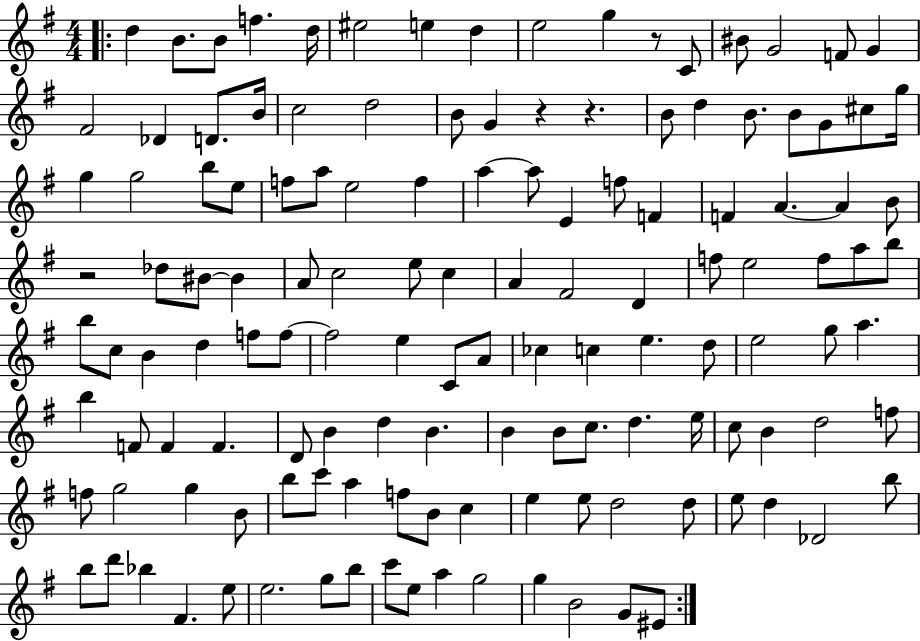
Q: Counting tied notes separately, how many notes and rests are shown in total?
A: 134